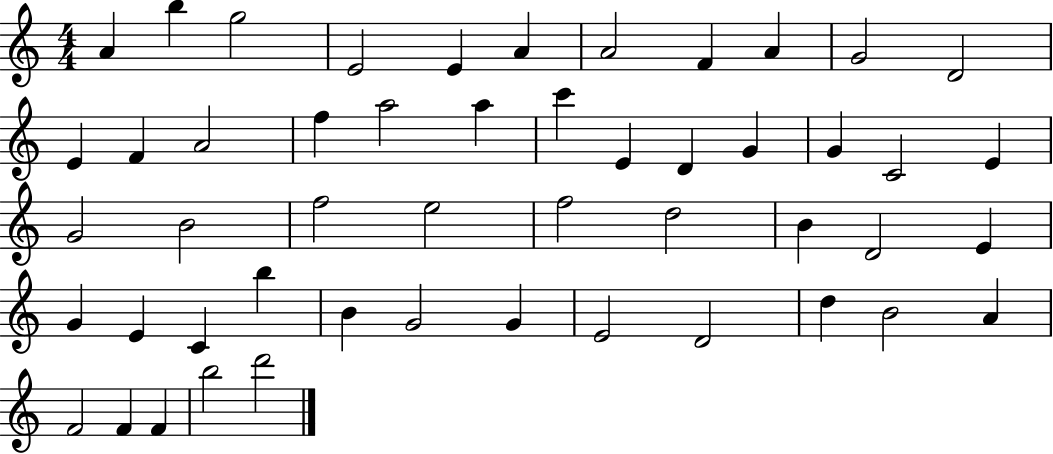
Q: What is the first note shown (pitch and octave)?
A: A4